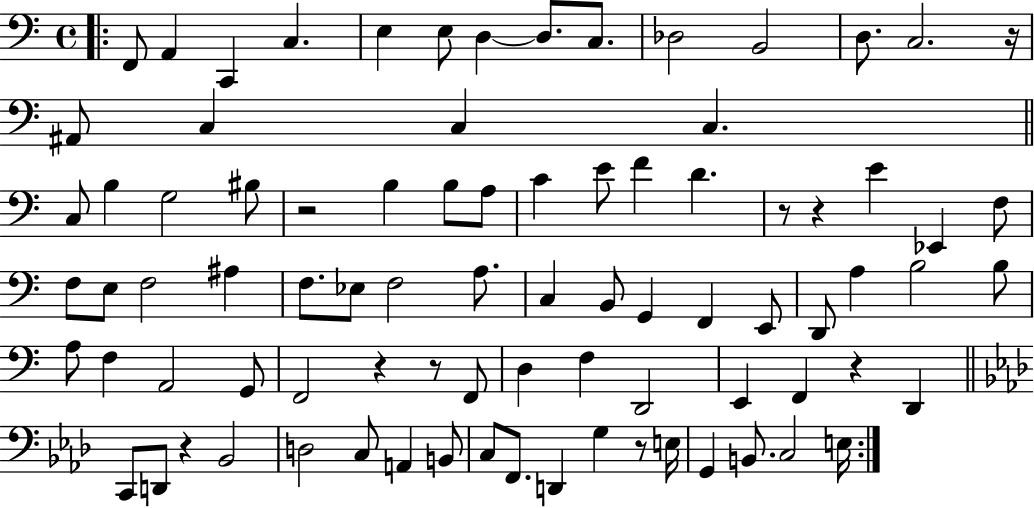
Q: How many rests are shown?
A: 9